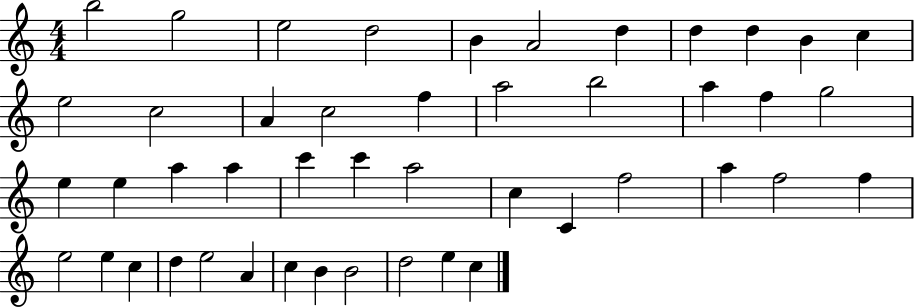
B5/h G5/h E5/h D5/h B4/q A4/h D5/q D5/q D5/q B4/q C5/q E5/h C5/h A4/q C5/h F5/q A5/h B5/h A5/q F5/q G5/h E5/q E5/q A5/q A5/q C6/q C6/q A5/h C5/q C4/q F5/h A5/q F5/h F5/q E5/h E5/q C5/q D5/q E5/h A4/q C5/q B4/q B4/h D5/h E5/q C5/q